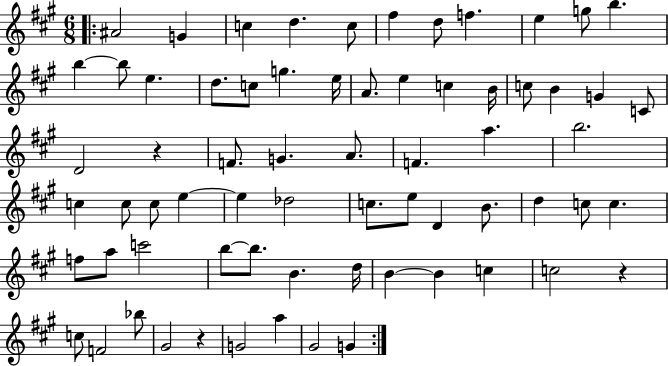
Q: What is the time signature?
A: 6/8